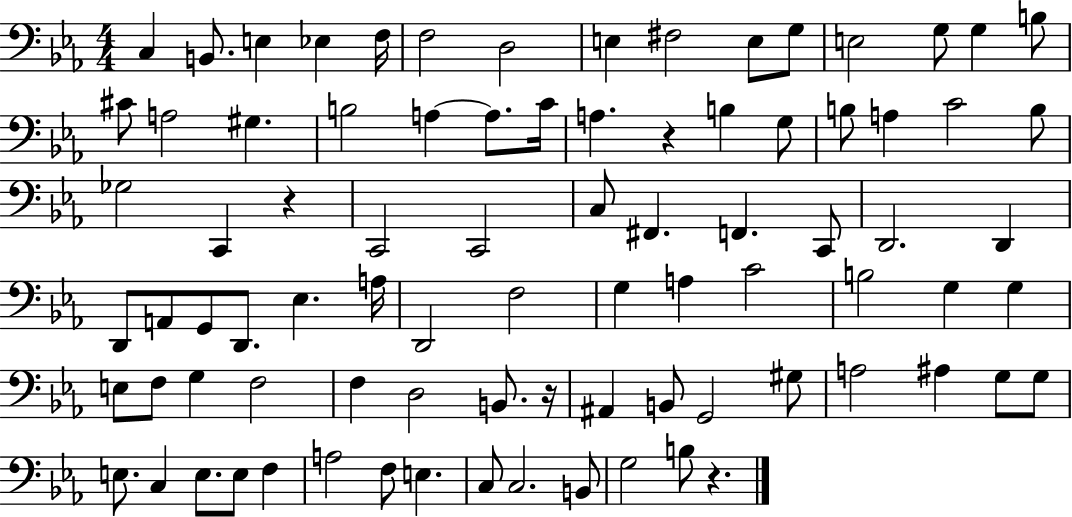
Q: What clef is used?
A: bass